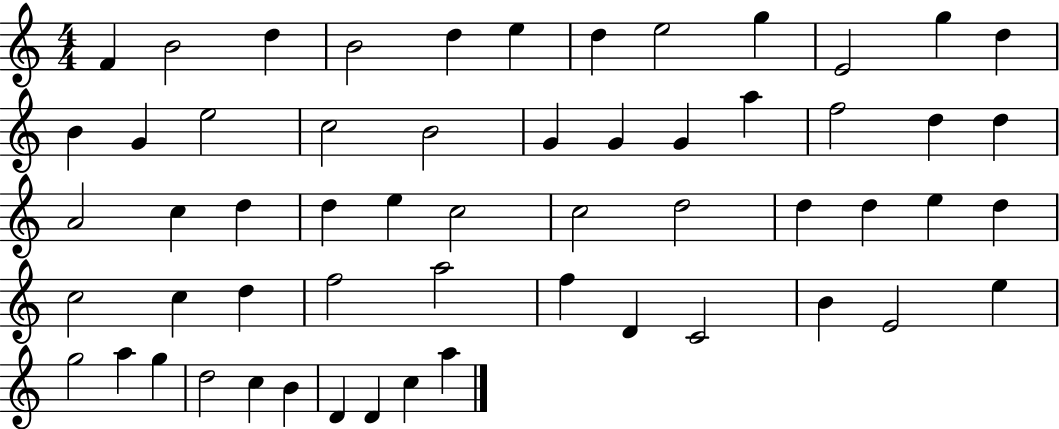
F4/q B4/h D5/q B4/h D5/q E5/q D5/q E5/h G5/q E4/h G5/q D5/q B4/q G4/q E5/h C5/h B4/h G4/q G4/q G4/q A5/q F5/h D5/q D5/q A4/h C5/q D5/q D5/q E5/q C5/h C5/h D5/h D5/q D5/q E5/q D5/q C5/h C5/q D5/q F5/h A5/h F5/q D4/q C4/h B4/q E4/h E5/q G5/h A5/q G5/q D5/h C5/q B4/q D4/q D4/q C5/q A5/q